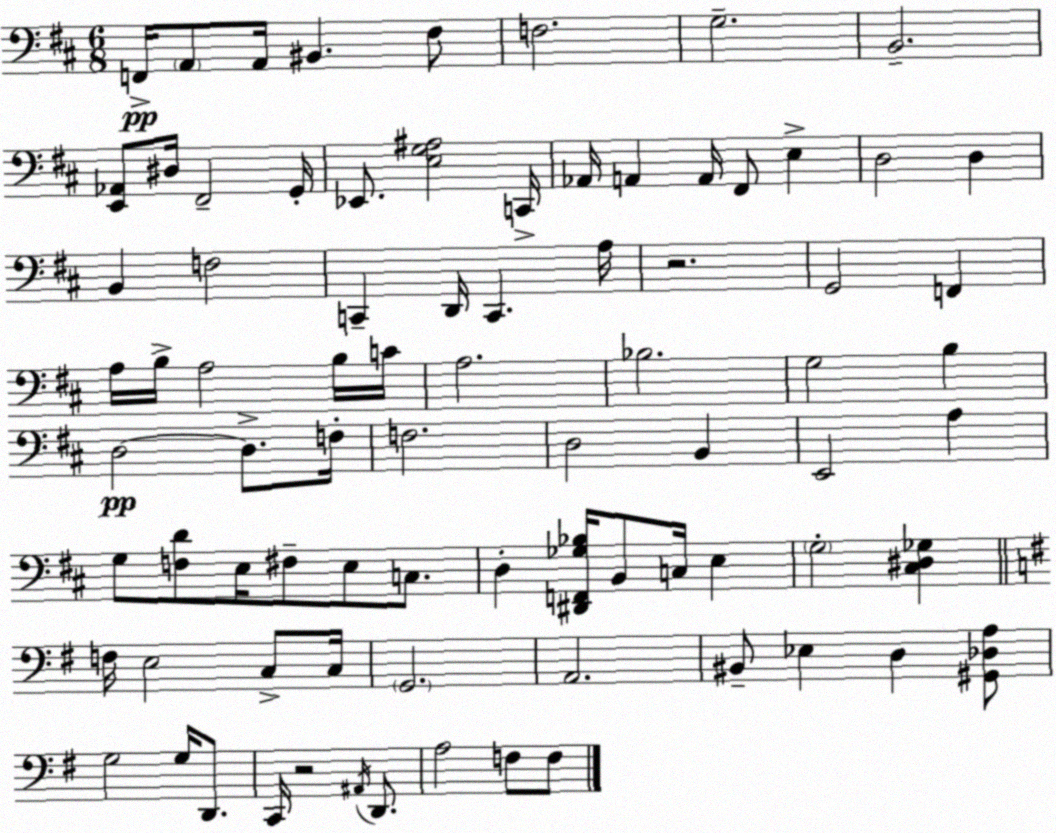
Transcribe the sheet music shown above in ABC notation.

X:1
T:
M:6/8
L:1/8
K:D clef=bass
!pp!!accent!=F,,/2 A,, A,,/2 ^B,,3 ^F, | =F,6 | !tenuto!G,6 | !tenuto!B,,6 |
[E,,_A,,] ^D,/2 !tenuto!F,,4 .G,,/2 | _E,,3/2 [=E,G,^A,]4 !accent!=C,,/2 | _A,,/2 =A,,2 =A,,/2 F,, !accent!E,2 | D,4 D,2 |
B,,2 =F,4 | !tenuto!=C,,2 D,,/2 =C,,3 A,/2 | z6 | G,,4 =F,,2 |
A,/2 !accent!B,/2 A,4 B,/2 =C/2 | A,6 | _B,6 | G,4 B,2 |
!pp!D,4- !accent!D,3/2 .=F,/2 | =F,6 | D,4 B,,2 | E,,4 A,2 |
G, [=F,D] E,/2 !tenuto!^F, E, =C,3/2 | .D,2 [^D,,=F,,_G,_B,]/2 =B,, =C,/2 E,2 | .G,4 [C,^D,_G,]2 ||
K:Em clef=bass
=F,/2 E,4 !accent!C, C,/2 | G,,6 | A,,6 | !tenuto!^B,, _E,2 D,2 [^G,,_D,A,] |
G,4 G,/2 D,,3/2 | C,,/2 z4 {/^A,,/2} D,,3/2 | A,4 =F, =F, |]